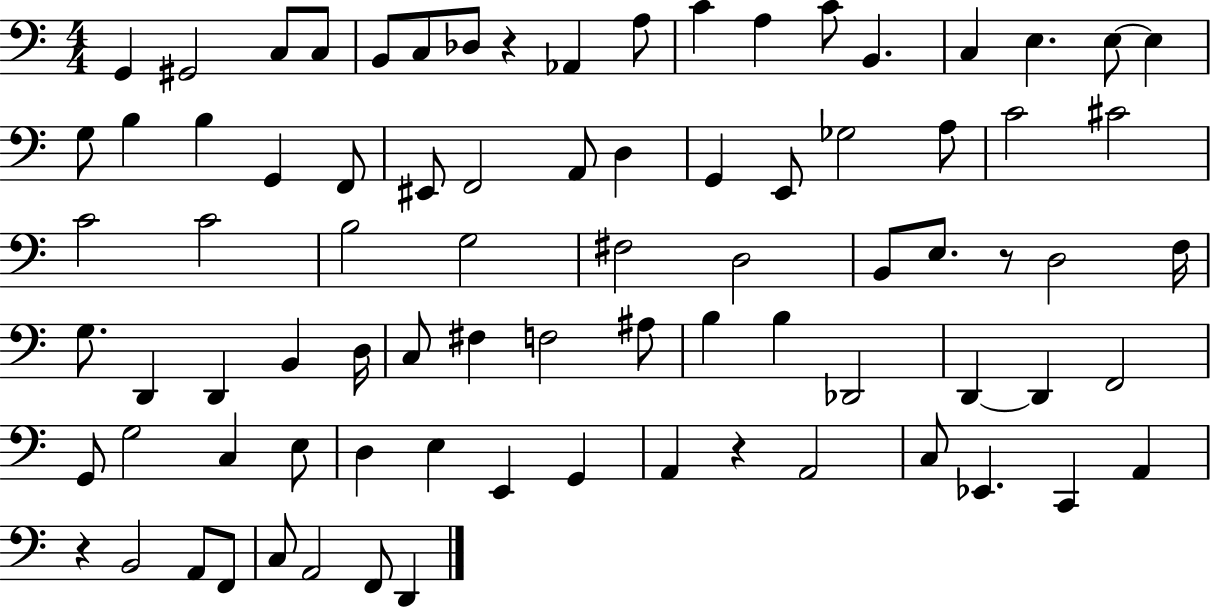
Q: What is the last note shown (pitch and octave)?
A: D2